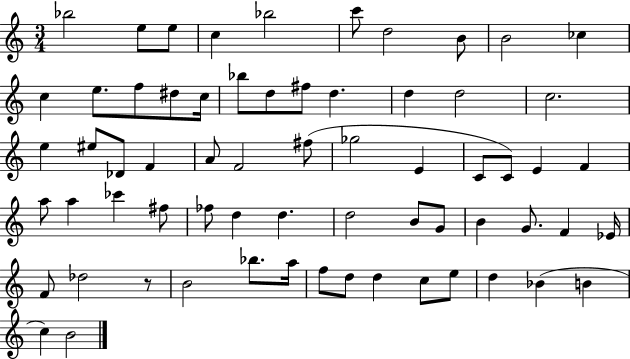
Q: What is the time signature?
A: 3/4